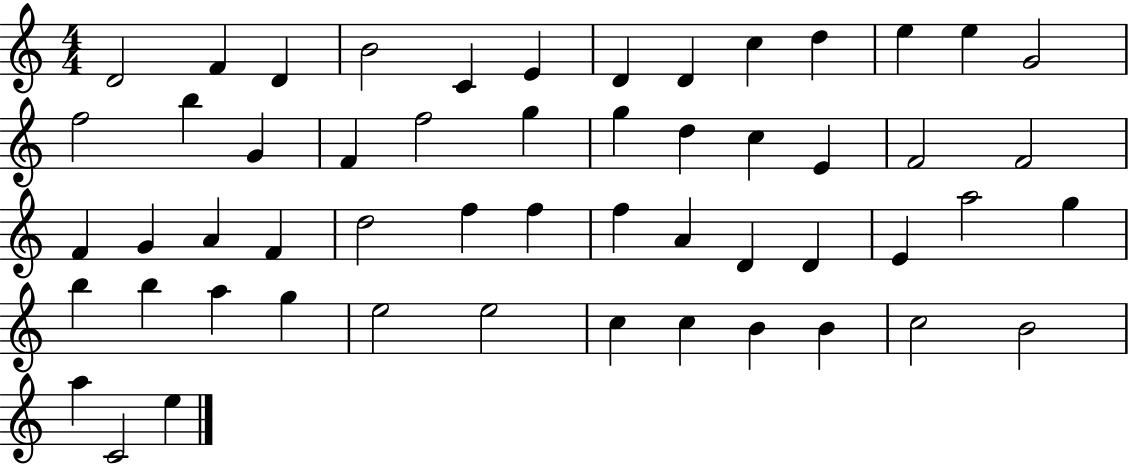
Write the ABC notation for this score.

X:1
T:
M:4/4
L:1/8
K:C
D4 F2 D2 | B4 C2 E2 | D2 D2 c2 d2 | e2 e2 G4 |
f4 b2 G2 | F2 f4 g2 | g2 d2 c2 E2 | F4 F4 |
F2 G2 A2 F2 | d4 f2 f2 | f2 A2 D2 D2 | E2 a4 g2 |
b2 b2 a2 g2 | e4 e4 | c2 c2 B2 B2 | c4 B4 |
a2 C4 e2 |]